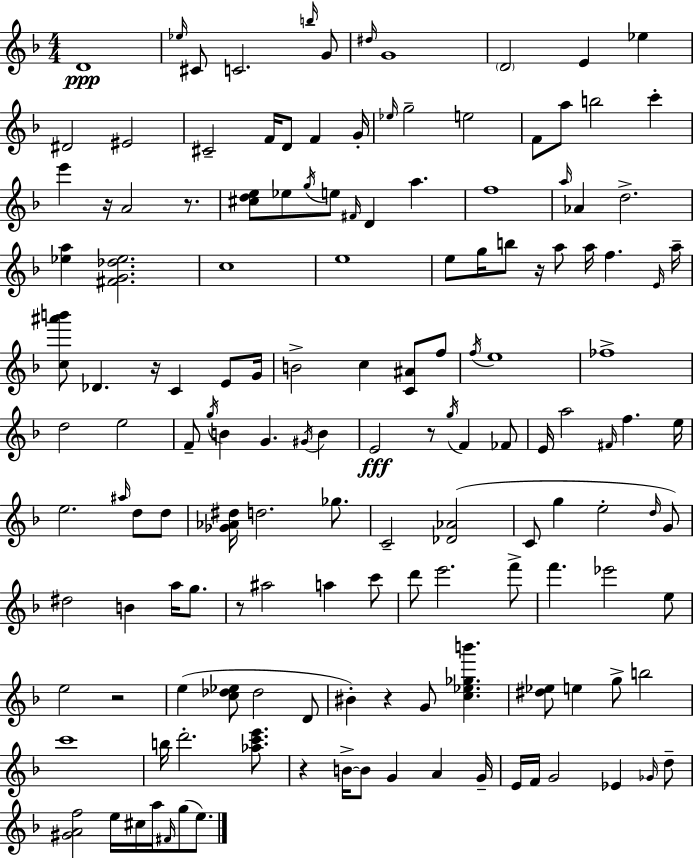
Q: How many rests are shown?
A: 9